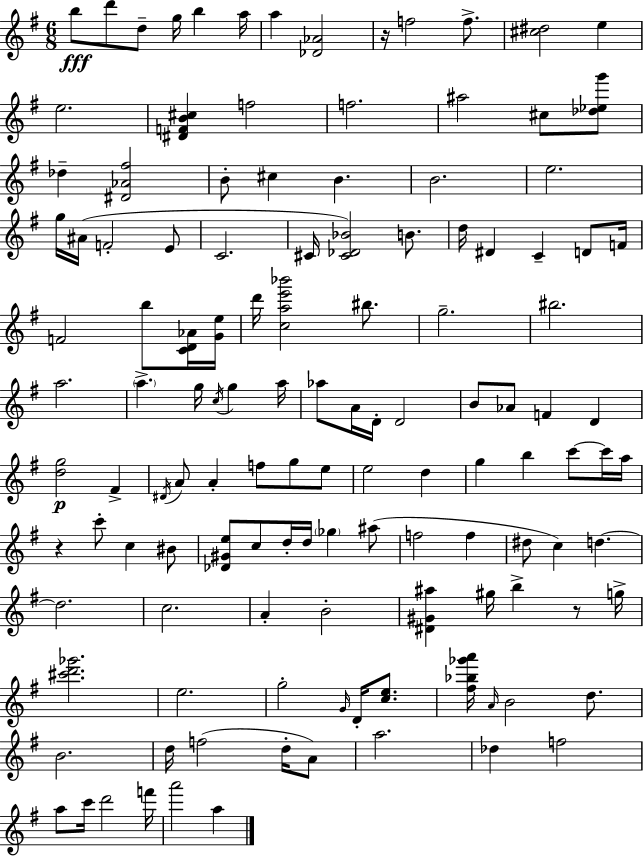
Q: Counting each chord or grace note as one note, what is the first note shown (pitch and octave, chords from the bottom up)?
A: B5